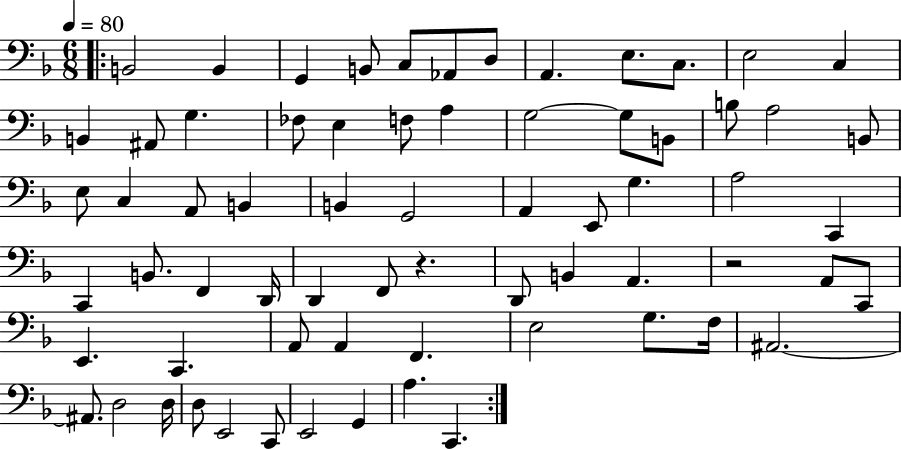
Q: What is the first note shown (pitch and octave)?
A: B2